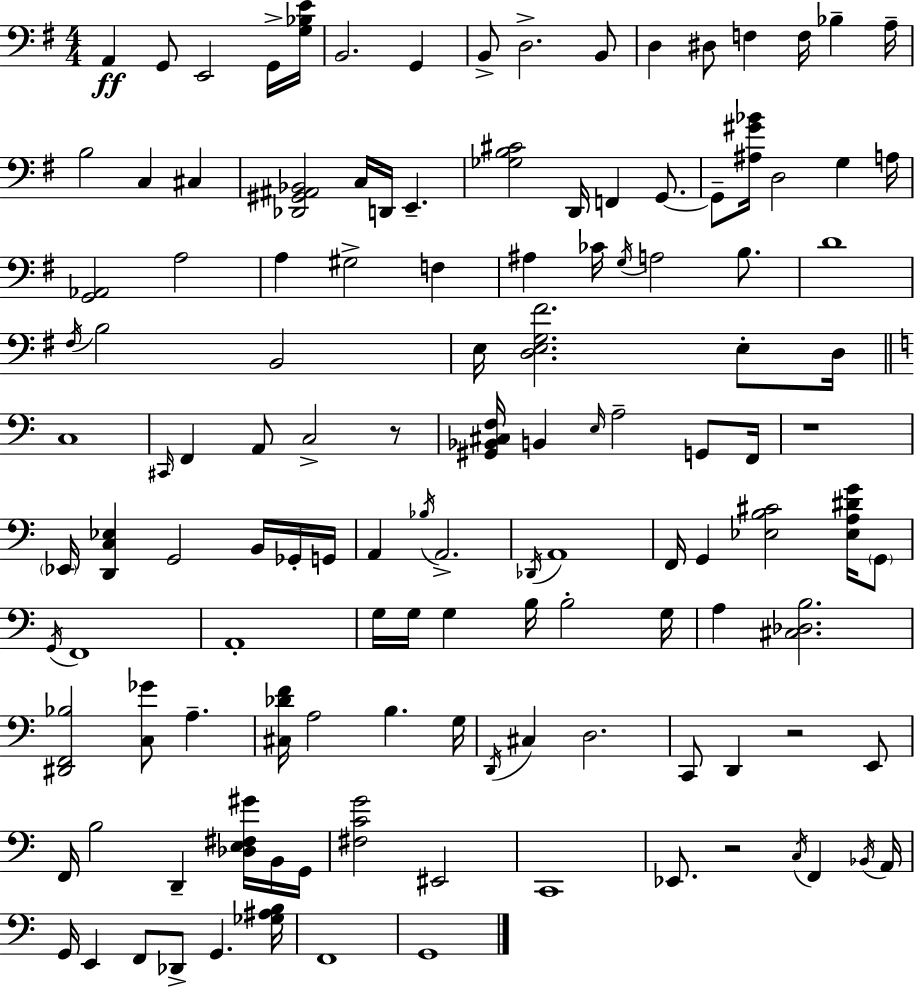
A2/q G2/e E2/h G2/s [G3,Bb3,E4]/s B2/h. G2/q B2/e D3/h. B2/e D3/q D#3/e F3/q F3/s Bb3/q A3/s B3/h C3/q C#3/q [Db2,G#2,A#2,Bb2]/h C3/s D2/s E2/q. [Gb3,B3,C#4]/h D2/s F2/q G2/e. G2/e [A#3,G#4,Bb4]/s D3/h G3/q A3/s [G2,Ab2]/h A3/h A3/q G#3/h F3/q A#3/q Cb4/s {G3/s} A3/h B3/e. D4/w {F#3/s} B3/h B2/h E3/s [D3,E3,G3,F#4]/h. E3/e D3/s C3/w {C#2/s} F2/q A2/e C3/h R/e [G#2,Bb2,C#3,F3]/s B2/q {E3/s} A3/h G2/e F2/s R/w Eb2/s [D2,C3,Eb3]/q G2/h B2/s Gb2/s G2/s A2/q {Bb3/s} A2/h. {Db2/s} A2/w F2/s G2/q [Eb3,B3,C#4]/h [Eb3,A3,D#4,G4]/s G2/e {G2/s} F2/w A2/w G3/s G3/s G3/q B3/s B3/h G3/s A3/q [C#3,Db3,B3]/h. [D#2,F2,Bb3]/h [C3,Gb4]/e A3/q. [C#3,Db4,F4]/s A3/h B3/q. G3/s {D2/s} C#3/q D3/h. C2/e D2/q R/h E2/e F2/s B3/h D2/q [Db3,E3,F#3,G#4]/s B2/s G2/s [F#3,C4,G4]/h E#2/h C2/w Eb2/e. R/h {C3/s} F2/q {Bb2/s} A2/s G2/s E2/q F2/e Db2/e G2/q. [Gb3,A#3,B3]/s F2/w G2/w